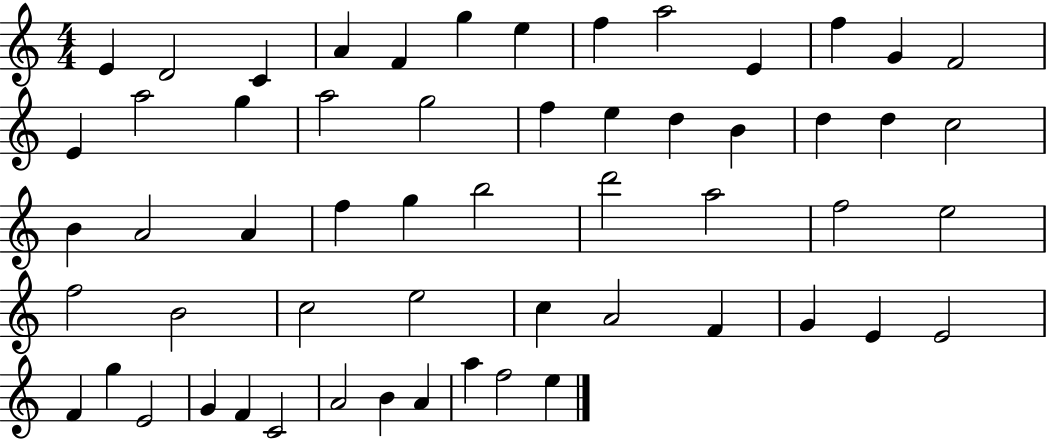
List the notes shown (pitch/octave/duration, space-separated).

E4/q D4/h C4/q A4/q F4/q G5/q E5/q F5/q A5/h E4/q F5/q G4/q F4/h E4/q A5/h G5/q A5/h G5/h F5/q E5/q D5/q B4/q D5/q D5/q C5/h B4/q A4/h A4/q F5/q G5/q B5/h D6/h A5/h F5/h E5/h F5/h B4/h C5/h E5/h C5/q A4/h F4/q G4/q E4/q E4/h F4/q G5/q E4/h G4/q F4/q C4/h A4/h B4/q A4/q A5/q F5/h E5/q